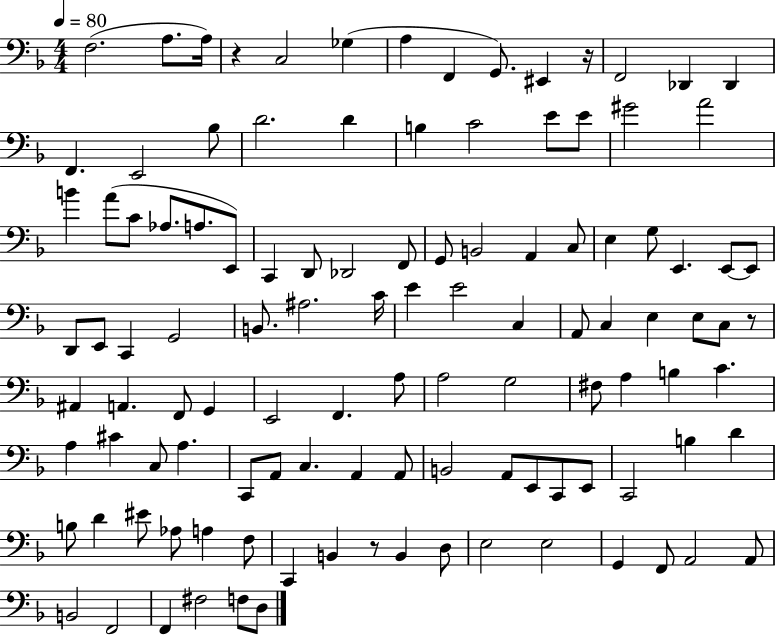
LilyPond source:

{
  \clef bass
  \numericTimeSignature
  \time 4/4
  \key f \major
  \tempo 4 = 80
  f2.( a8. a16) | r4 c2 ges4( | a4 f,4 g,8.) eis,4 r16 | f,2 des,4 des,4 | \break f,4. e,2 bes8 | d'2. d'4 | b4 c'2 e'8 e'8 | gis'2 a'2 | \break b'4 a'8( c'8 aes8. a8. e,8) | c,4 d,8 des,2 f,8 | g,8 b,2 a,4 c8 | e4 g8 e,4. e,8~ e,8 | \break d,8 e,8 c,4 g,2 | b,8. ais2. c'16 | e'4 e'2 c4 | a,8 c4 e4 e8 c8 r8 | \break ais,4 a,4. f,8 g,4 | e,2 f,4. a8 | a2 g2 | fis8 a4 b4 c'4. | \break a4 cis'4 c8 a4. | c,8 a,8 c4. a,4 a,8 | b,2 a,8 e,8 c,8 e,8 | c,2 b4 d'4 | \break b8 d'4 eis'8 aes8 a4 f8 | c,4 b,4 r8 b,4 d8 | e2 e2 | g,4 f,8 a,2 a,8 | \break b,2 f,2 | f,4 fis2 f8 d8 | \bar "|."
}